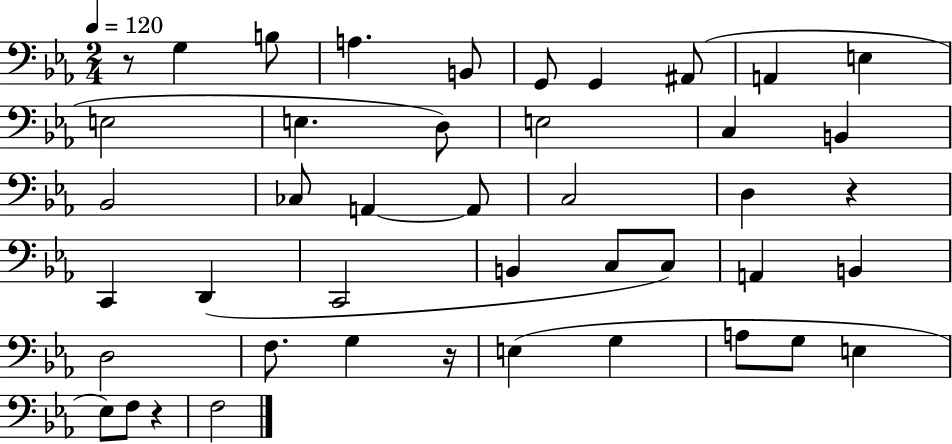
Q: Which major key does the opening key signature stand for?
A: Eb major